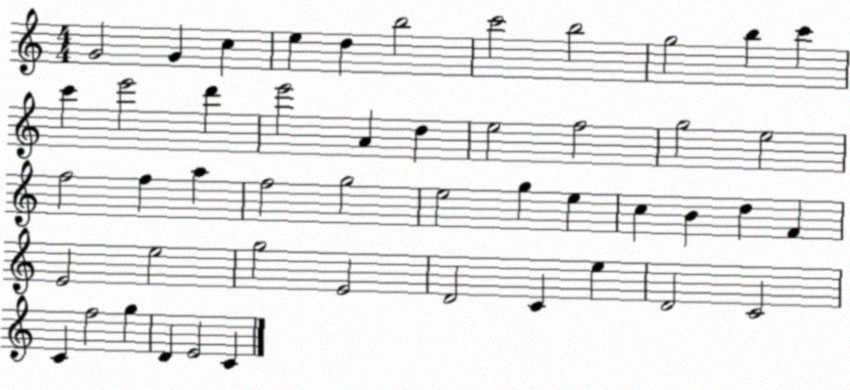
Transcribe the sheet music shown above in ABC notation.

X:1
T:
M:4/4
L:1/8
K:C
G4 G2 c2 | e2 d2 b4 | c'4 b4 | g4 b2 c'2 |
c'2 e'4 d'2 | e'4 A2 d2 | e4 f4 | g4 e4 |
f4 f2 a2 | f4 g4 | e4 g2 e2 | c2 B2 d2 F2 |
E4 e4 | g4 E4 | D4 C2 e2 | D4 C4 |
C2 f4 g2 | D2 E4 C2 |]